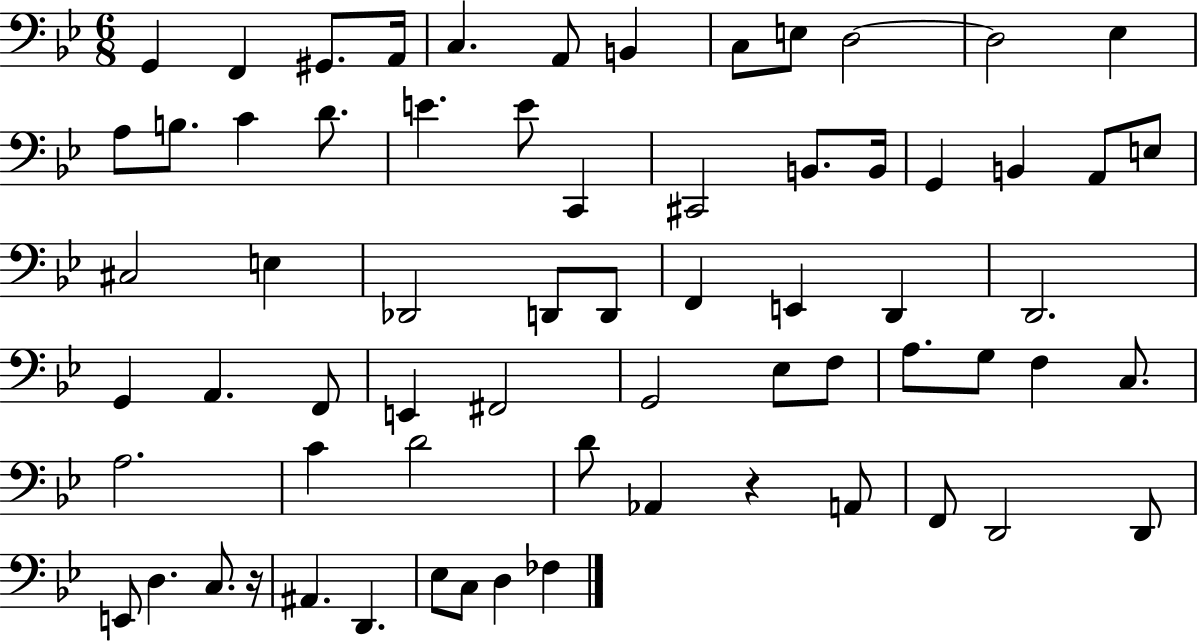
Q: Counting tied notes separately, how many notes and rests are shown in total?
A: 67